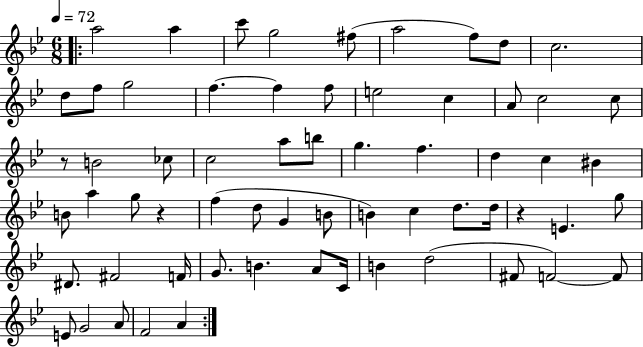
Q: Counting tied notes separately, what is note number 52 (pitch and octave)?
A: D5